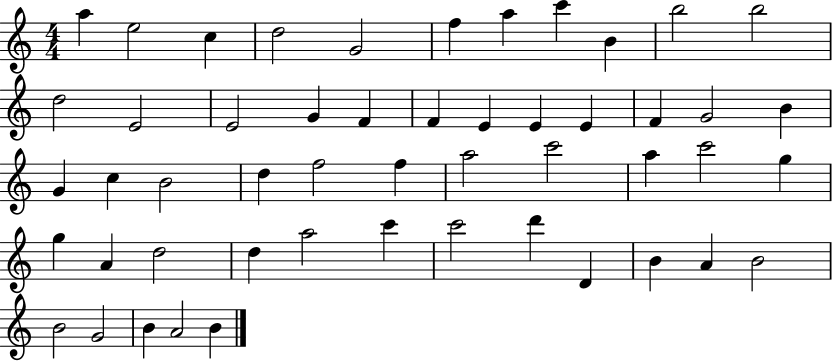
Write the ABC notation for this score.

X:1
T:
M:4/4
L:1/8
K:C
a2 e4 c2 | d4 G4 | f2 a2 c'2 B2 | b4 b4 |
d4 E4 | E4 G2 F2 | F2 E2 E2 E2 | F2 G4 B2 |
G2 c2 B4 | d2 f4 f2 | a4 c'4 | a2 c'4 g2 |
g2 A2 d4 | d2 a4 c'2 | c'4 d'2 D2 | B2 A2 B4 |
B4 G4 | B2 A4 B2 |]